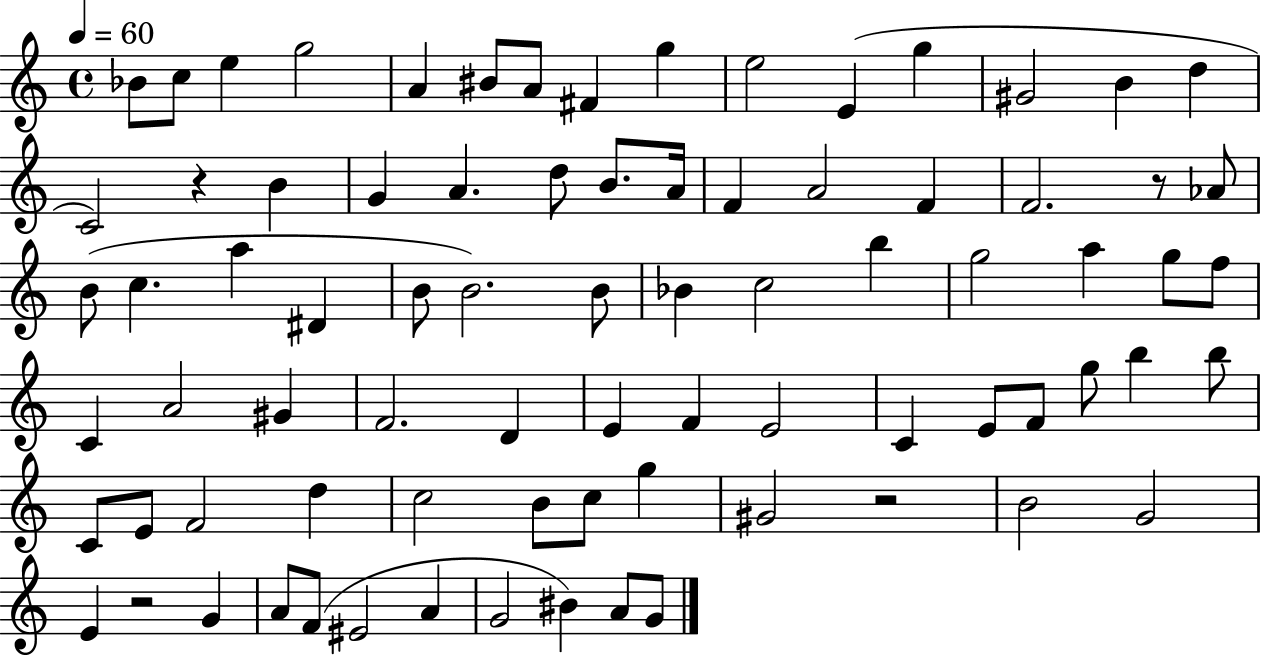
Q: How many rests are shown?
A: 4